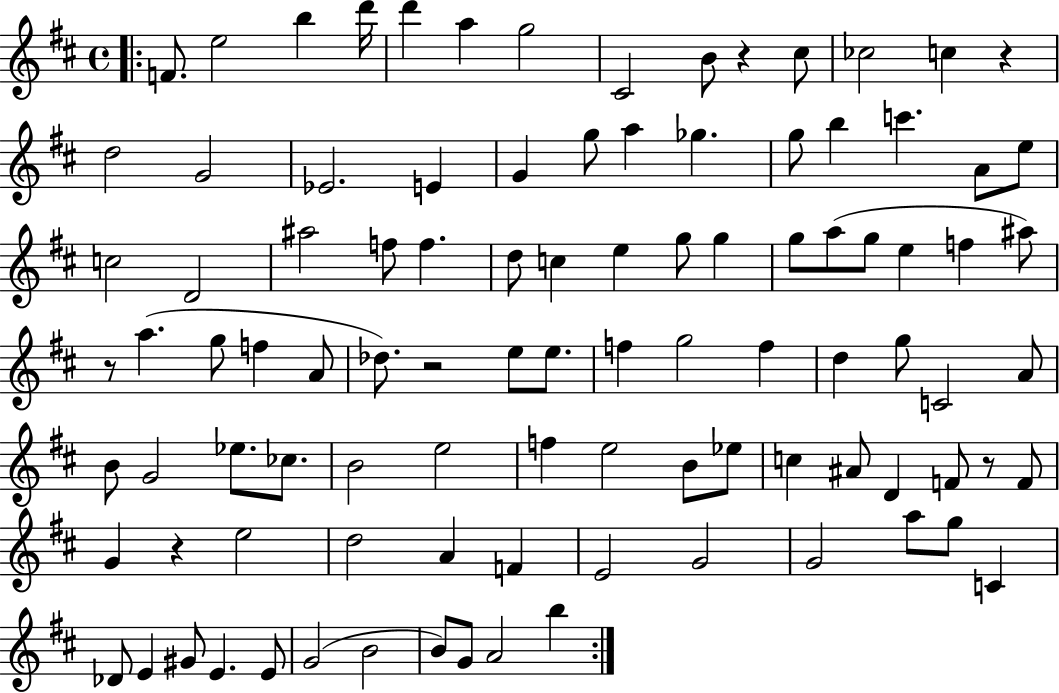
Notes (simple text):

F4/e. E5/h B5/q D6/s D6/q A5/q G5/h C#4/h B4/e R/q C#5/e Cb5/h C5/q R/q D5/h G4/h Eb4/h. E4/q G4/q G5/e A5/q Gb5/q. G5/e B5/q C6/q. A4/e E5/e C5/h D4/h A#5/h F5/e F5/q. D5/e C5/q E5/q G5/e G5/q G5/e A5/e G5/e E5/q F5/q A#5/e R/e A5/q. G5/e F5/q A4/e Db5/e. R/h E5/e E5/e. F5/q G5/h F5/q D5/q G5/e C4/h A4/e B4/e G4/h Eb5/e. Cb5/e. B4/h E5/h F5/q E5/h B4/e Eb5/e C5/q A#4/e D4/q F4/e R/e F4/e G4/q R/q E5/h D5/h A4/q F4/q E4/h G4/h G4/h A5/e G5/e C4/q Db4/e E4/q G#4/e E4/q. E4/e G4/h B4/h B4/e G4/e A4/h B5/q